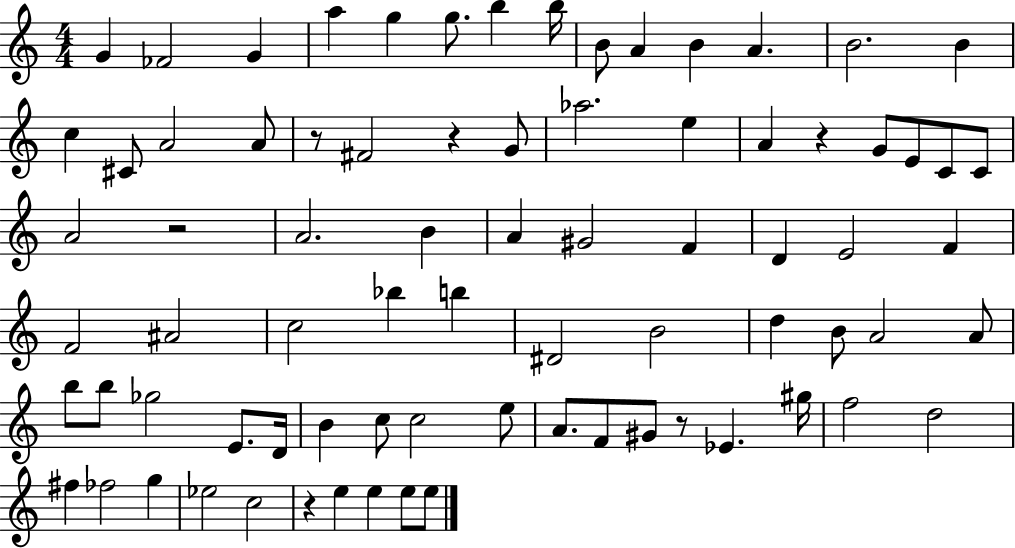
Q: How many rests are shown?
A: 6